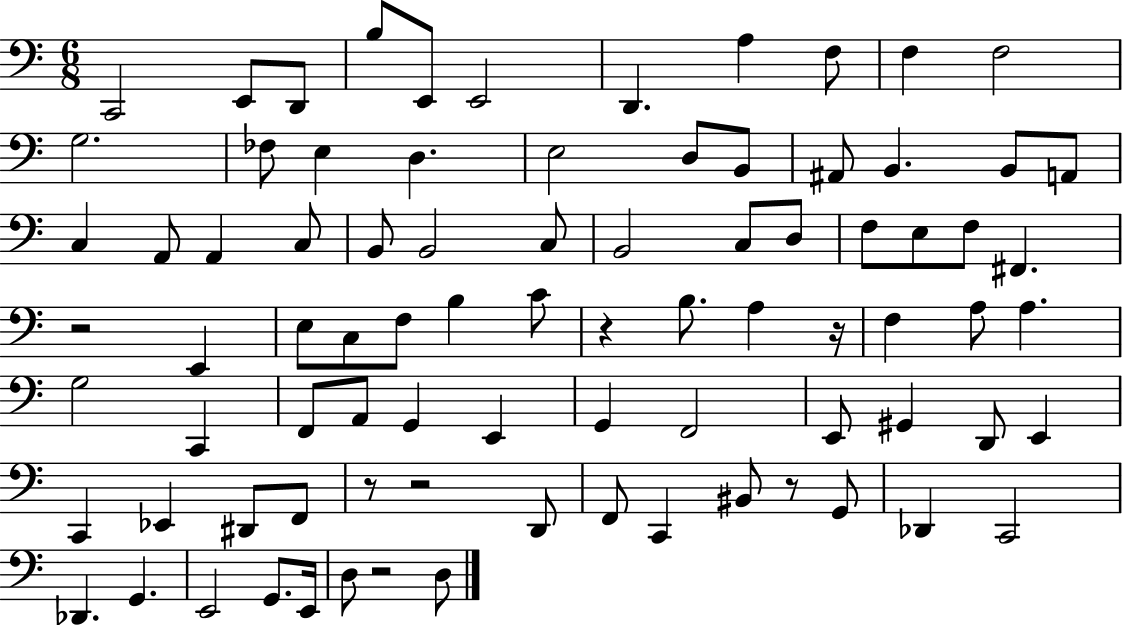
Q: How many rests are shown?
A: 7